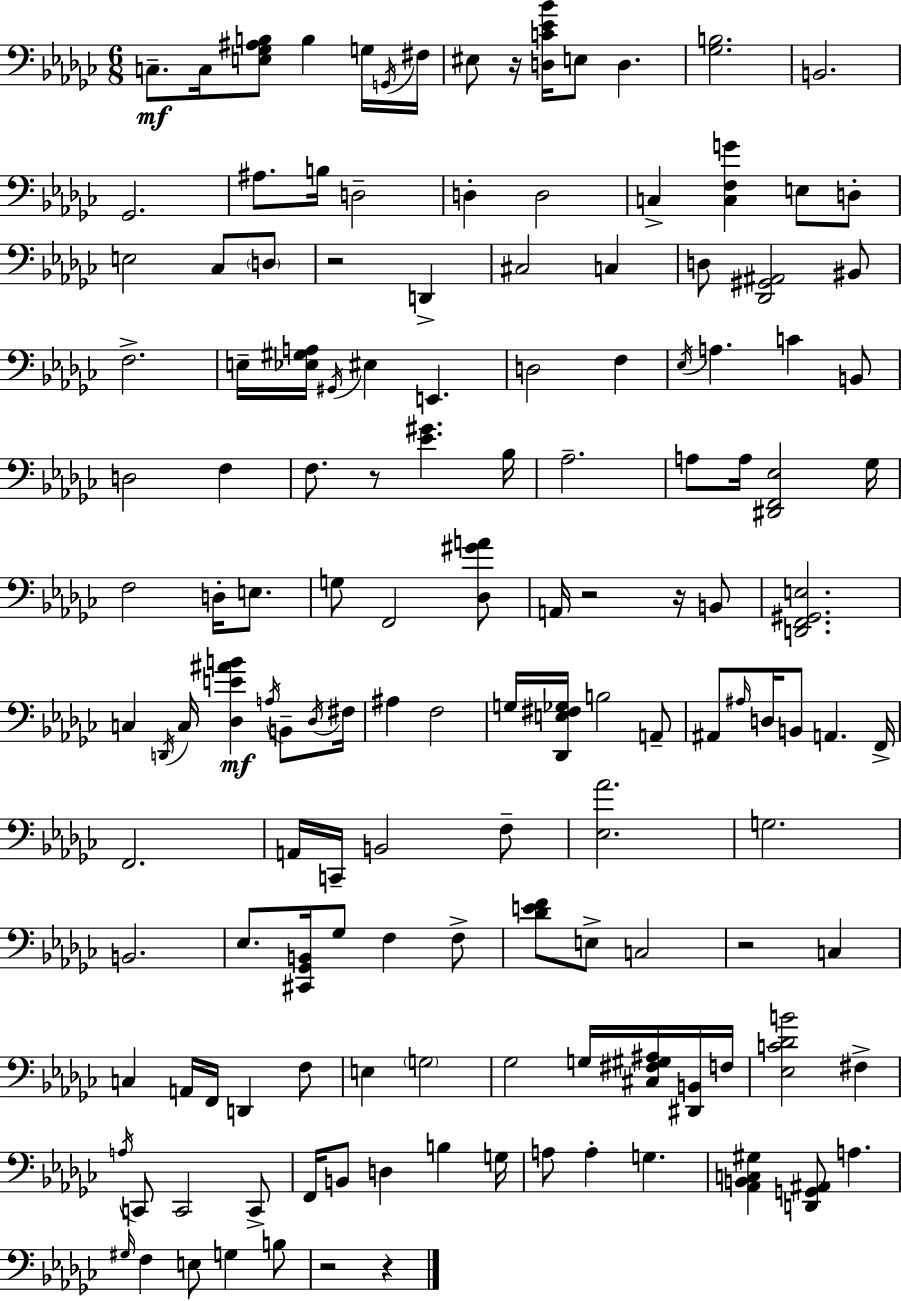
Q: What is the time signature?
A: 6/8